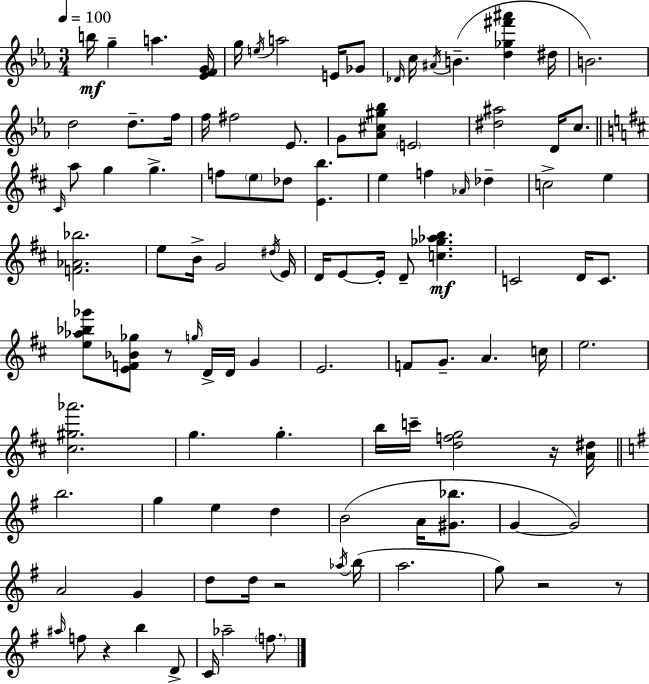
B5/s G5/q A5/q. [Eb4,F4,G4]/s G5/s {E5/s} A5/h E4/s Gb4/e {Db4/s} C5/s {A#4/s} B4/q. [D5,Gb5,F#6,A#6]/q D#5/s B4/h. D5/h D5/e. F5/s F5/s F#5/h Eb4/e. G4/e [Ab4,C#5,G#5,Bb5]/e E4/h [D#5,A#5]/h D4/s C5/e. {C#4/s} A5/e G5/q G5/q. F5/e E5/e Db5/e [E4,B5]/q. E5/q F5/q {Ab4/s} Db5/q C5/h E5/q [F4,Ab4,Bb5]/h. E5/e B4/s G4/h {D#5/s} E4/s D4/s E4/e E4/s D4/e [C5,Gb5,Ab5,B5]/q. C4/h D4/s C4/e. [E5,Ab5,Bb5,Gb6]/e [E4,F4,Bb4,Gb5]/e R/e {G5/s} D4/s D4/s G4/q E4/h. F4/e G4/e. A4/q. C5/s E5/h. [C#5,G#5,Ab6]/h. G5/q. G5/q. B5/s C6/s [D5,F5,G5]/h R/s [A4,D#5]/s B5/h. G5/q E5/q D5/q B4/h A4/s [G#4,Bb5]/e. G4/q G4/h A4/h G4/q D5/e D5/s R/h {Ab5/s} B5/s A5/h. G5/e R/h R/e {A#5/s} F5/e R/q B5/q D4/e C4/s Ab5/h F5/e.